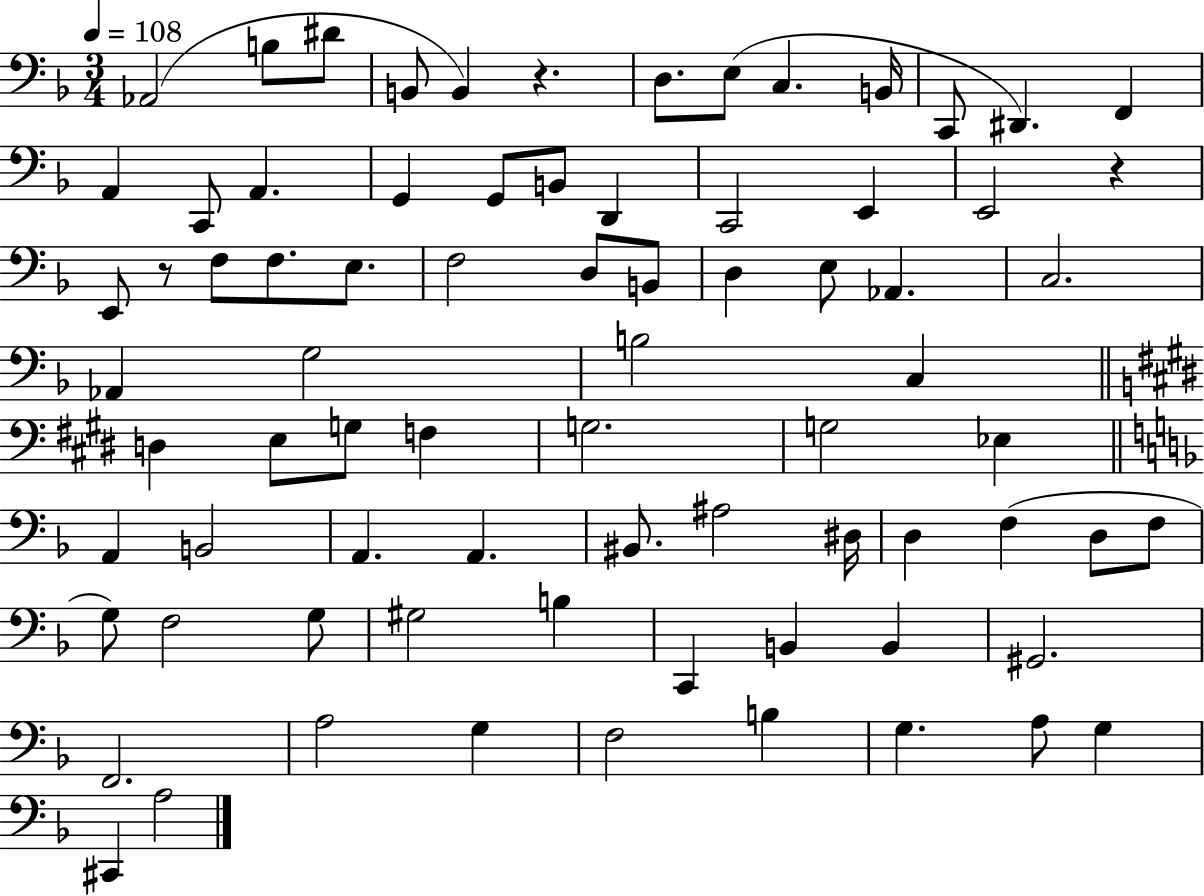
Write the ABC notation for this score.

X:1
T:
M:3/4
L:1/8
Q:1/4=108
K:F clef=bass
(_A,,4 =B, ^D | =B,, =B,,2) z3 | D,3/2 (E, C,3 =B,,/2 | C,, ^D,,3) F,,2 |
A,,2 C,, A,,3 | G,,2 G,, =B,, D,,2 | C,,4 E,,2 | E,,4 z2 |
E,, z F, F,3/2 E,3/2 | F,4 D, =B,, | D,2 E, _A,,3 | C,6 |
_A,,2 G,4 | =B,4 C,2 ||
K:E clef=bass
=D,2 E, =G, =F,2 | =G,6 | =G,4 _E,2 ||
K:Dm clef=bass
A,,2 =B,,4 | A,,3 A,,3 | ^B,,3/2 ^A,4 ^D,/2 | D,2 (F,2 D, F, |
G,) F,4 G, | ^G,4 =B,2 | C,,2 =B,,2 =B,,2 | ^G,,6 |
F,,6 | A,4 G,2 | F,4 =B,2 | G,3 A, G,2 |
^C,,2 A,4 |]